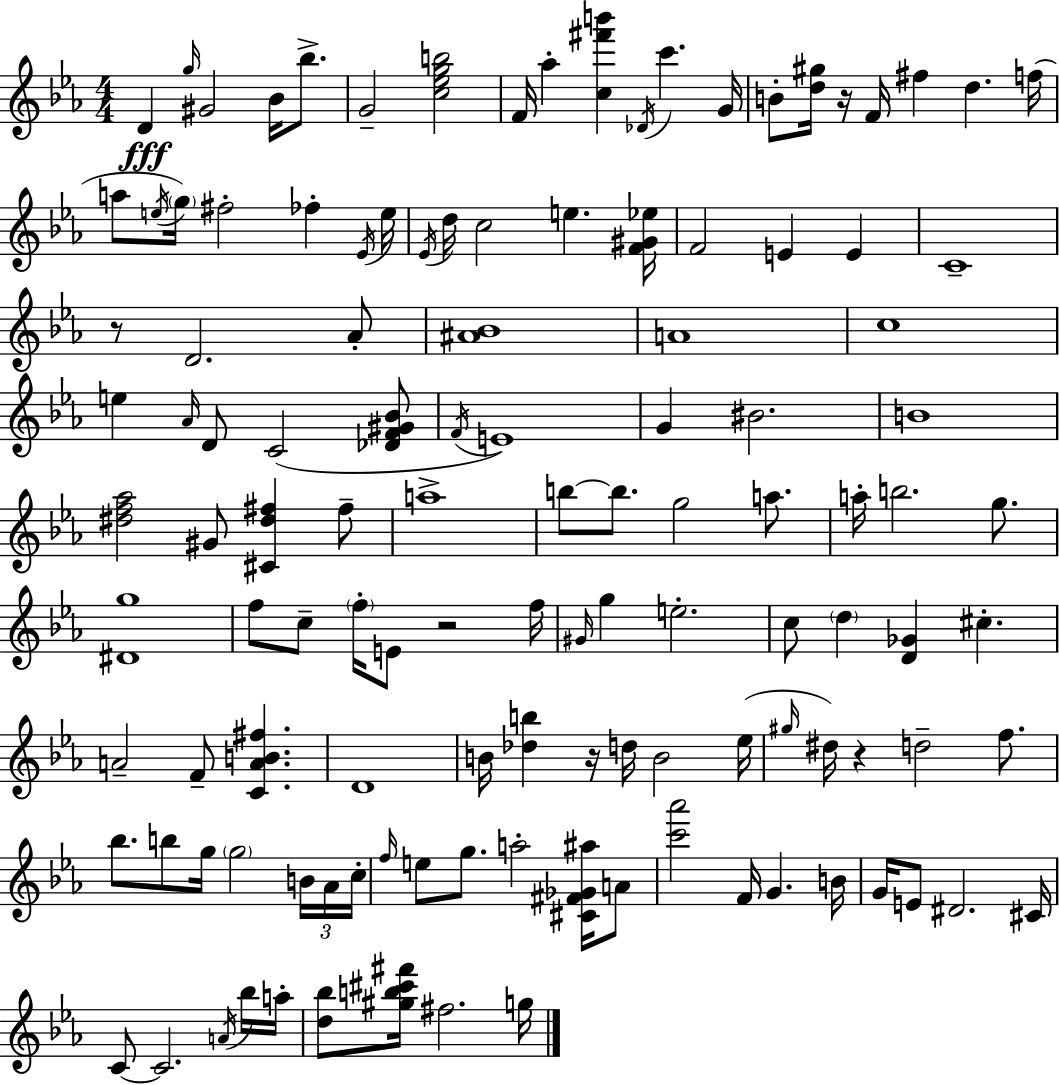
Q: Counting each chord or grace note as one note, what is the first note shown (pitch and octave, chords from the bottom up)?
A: D4